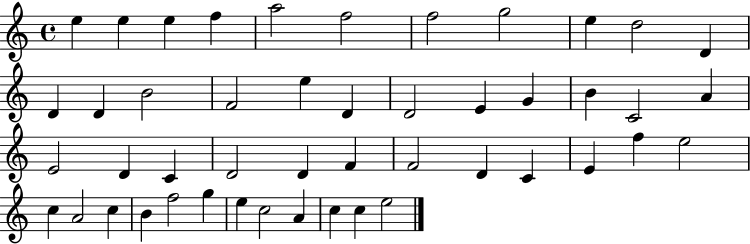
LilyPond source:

{
  \clef treble
  \time 4/4
  \defaultTimeSignature
  \key c \major
  e''4 e''4 e''4 f''4 | a''2 f''2 | f''2 g''2 | e''4 d''2 d'4 | \break d'4 d'4 b'2 | f'2 e''4 d'4 | d'2 e'4 g'4 | b'4 c'2 a'4 | \break e'2 d'4 c'4 | d'2 d'4 f'4 | f'2 d'4 c'4 | e'4 f''4 e''2 | \break c''4 a'2 c''4 | b'4 f''2 g''4 | e''4 c''2 a'4 | c''4 c''4 e''2 | \break \bar "|."
}